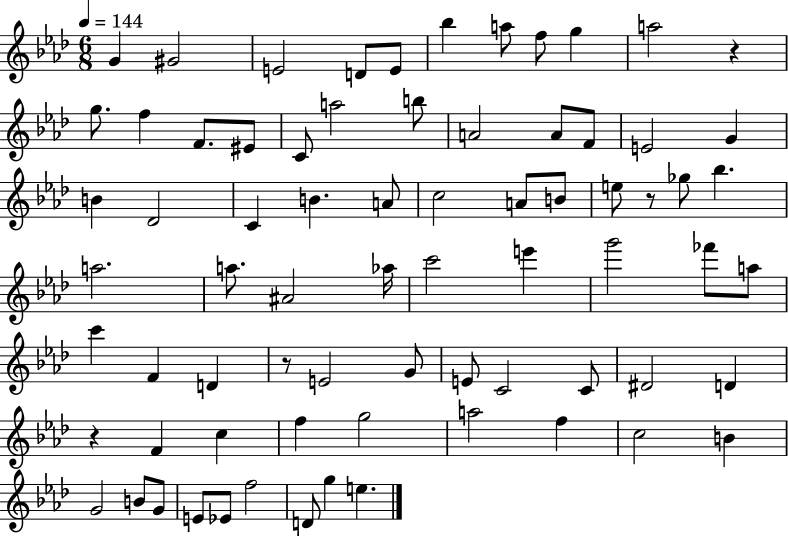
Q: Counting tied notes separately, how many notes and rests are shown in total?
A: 73